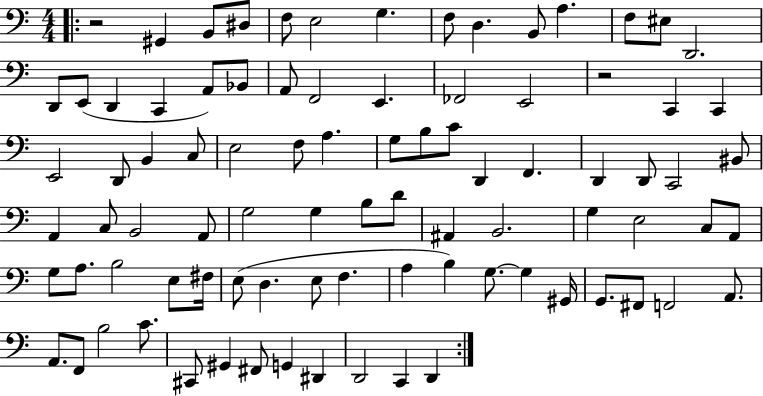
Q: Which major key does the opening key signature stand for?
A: C major